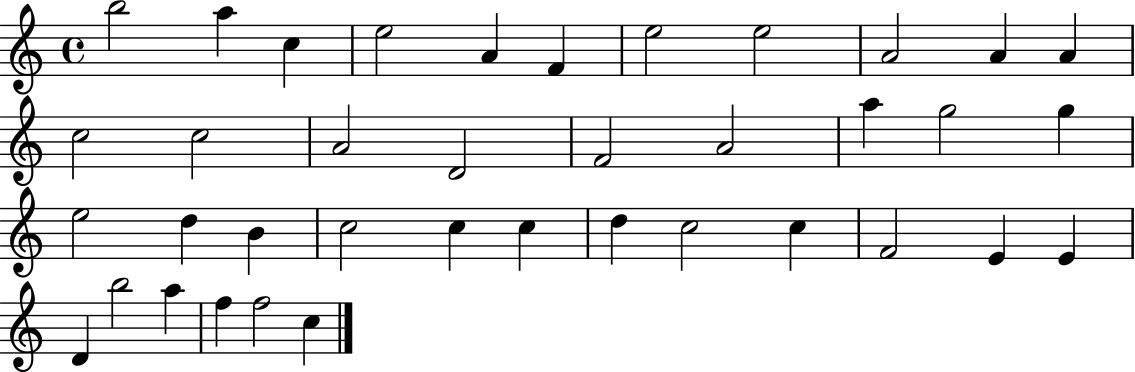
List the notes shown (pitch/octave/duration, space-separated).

B5/h A5/q C5/q E5/h A4/q F4/q E5/h E5/h A4/h A4/q A4/q C5/h C5/h A4/h D4/h F4/h A4/h A5/q G5/h G5/q E5/h D5/q B4/q C5/h C5/q C5/q D5/q C5/h C5/q F4/h E4/q E4/q D4/q B5/h A5/q F5/q F5/h C5/q